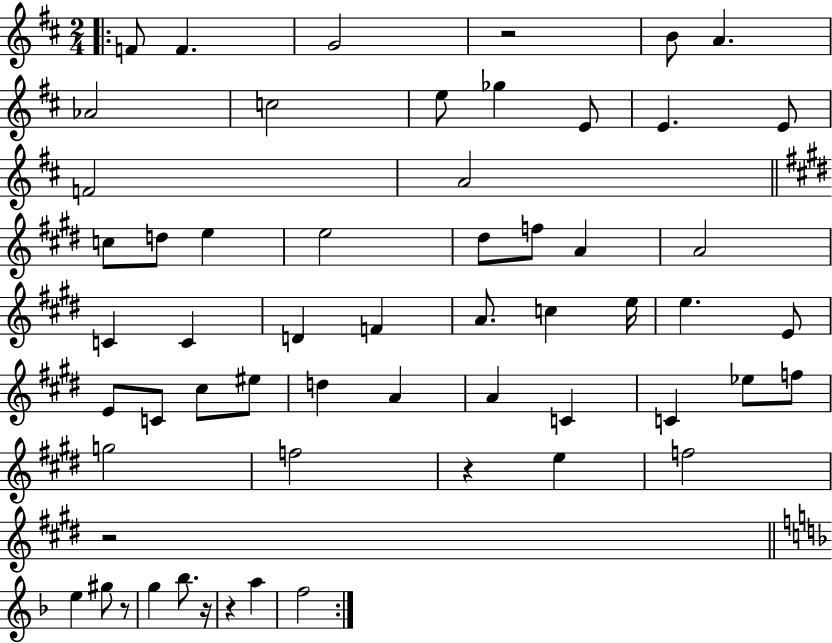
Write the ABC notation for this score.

X:1
T:
M:2/4
L:1/8
K:D
|: =F =F3 | G4 | z4 | B A3 |
_A4 | =c4 | e _g2 E | E3 E |
=F4 | A4 ||
K:E
=c =d e2 | e4 | d =f A2 | A4 |
=C2 =C2 | =D2 =F2 | A3/2 =c2 e/2 | e3 E |
E =C ^c ^e | =d2 A2 | A2 =C2 | =C2 _e =f |
=g4 | =f4 | z2 e2 | =f4 |
z4 ||
K:F
e2 ^g z | g2 b3/2 z/2 | z2 a2 | f4 :|